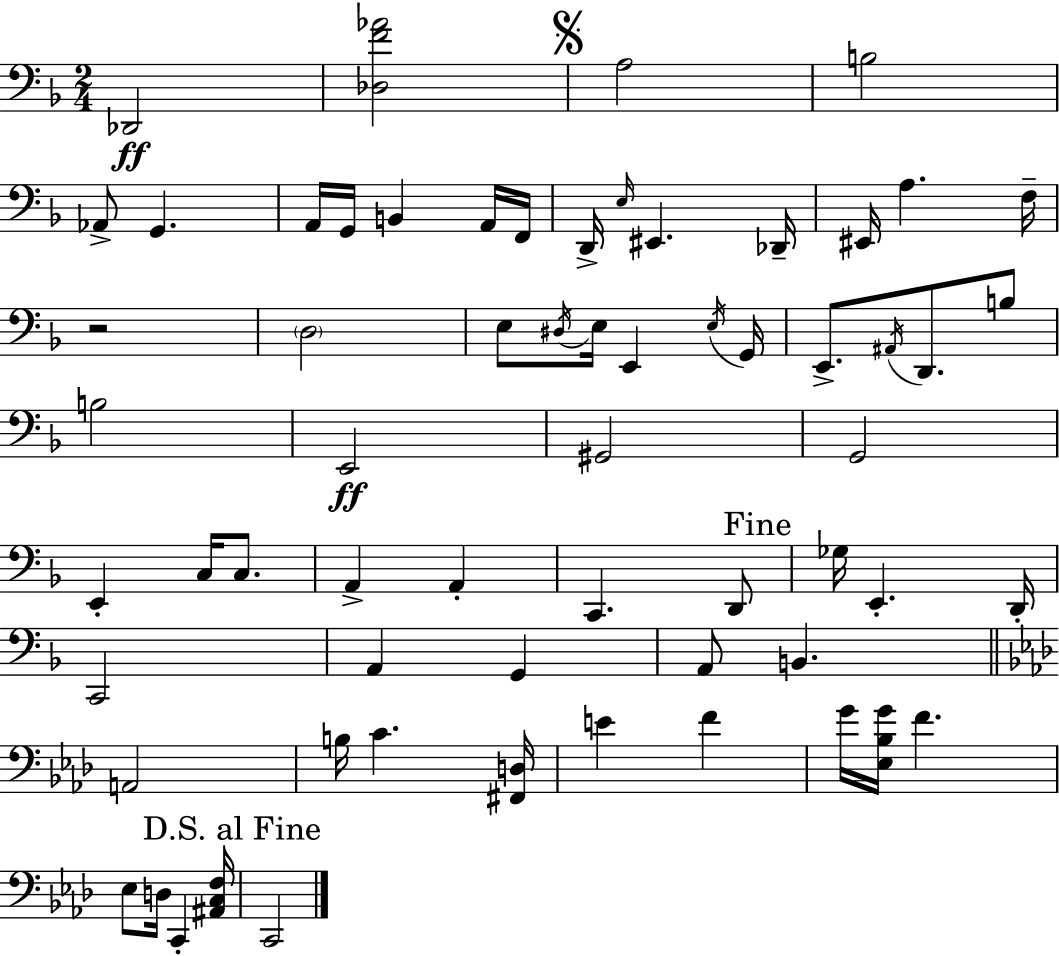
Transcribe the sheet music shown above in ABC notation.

X:1
T:
M:2/4
L:1/8
K:Dm clef=bass
!ff!_D,,4 | [_D,F_A]4 !segno!| A,4 | =B,4 |
!accent!_A,, G,,3 | A,,/2 G,,/2 =B,,2 A,,/2 F,,/2 | !accent!D,,/2 {E,/2} ^E,,3 !tenuto!_D,,/2 | ^E,,/2 A,3 !tenuto!F,/2 |
z4 | D,4 | E, {/^D,/2} E,/2 E,,2 {/E,/2} G,,/2 | !accent!E,,3/2 {/^A,,/2} D,,3/2 =B, |
=B,4 | !ff!E,,4 | ^G,,4 | G,,4 |
.E,,2 C,/2 C,3/2 | !accent!A,,2 .A,,2 | C,,3 D,, "^Fine"| _G,/2 .E,,3 .D,,/2 |
C,,4 | A,,2 G,,2 | A,, =B,,3 ||
K:Fm clef=bass
=A,,4 | =B,/2 C3 [^F,,=D,]/2 | =E2 F2 | G/2 [E,B,G]/2 F3 |
E, =D,/2 .C,,2 [^A,,C,F,]/2 | C,,4 "^D.S. al Fine"|]